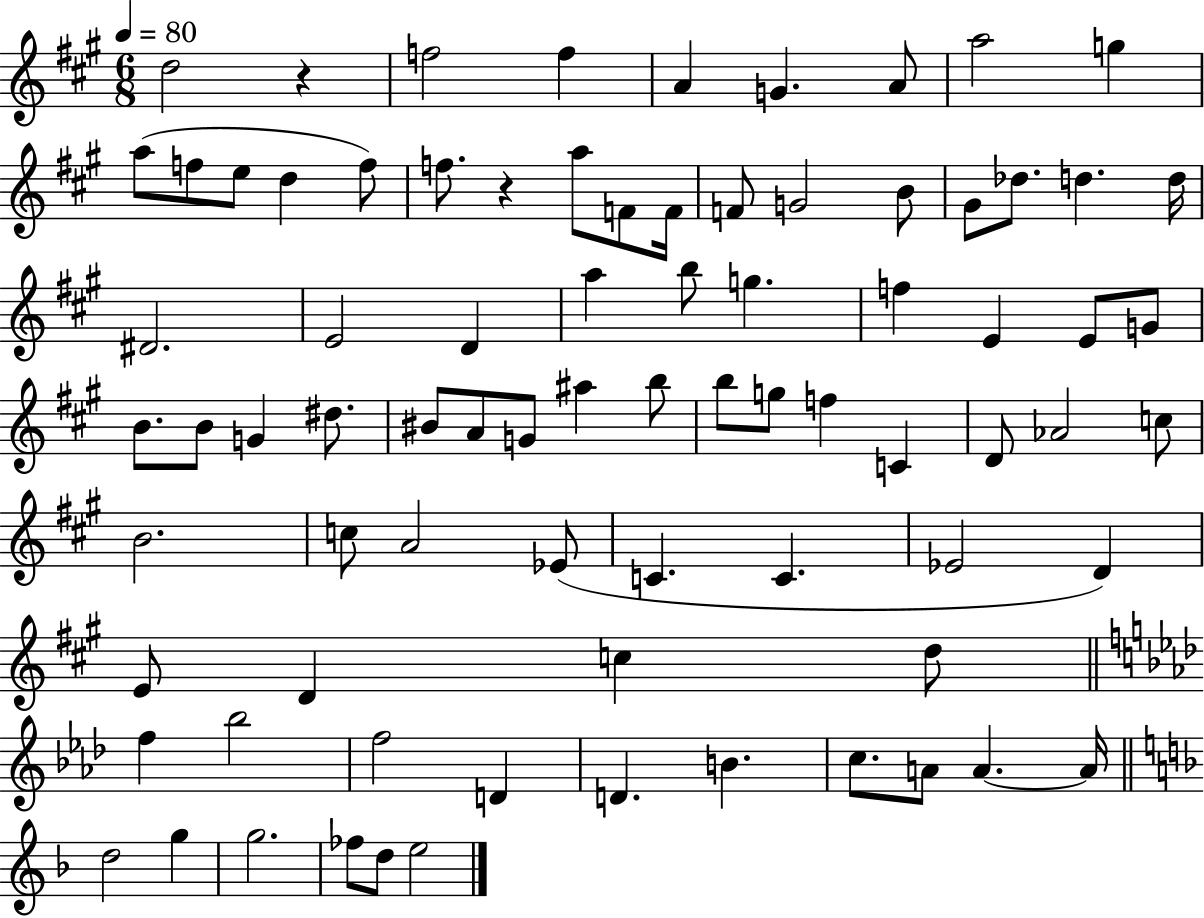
D5/h R/q F5/h F5/q A4/q G4/q. A4/e A5/h G5/q A5/e F5/e E5/e D5/q F5/e F5/e. R/q A5/e F4/e F4/s F4/e G4/h B4/e G#4/e Db5/e. D5/q. D5/s D#4/h. E4/h D4/q A5/q B5/e G5/q. F5/q E4/q E4/e G4/e B4/e. B4/e G4/q D#5/e. B#4/e A4/e G4/e A#5/q B5/e B5/e G5/e F5/q C4/q D4/e Ab4/h C5/e B4/h. C5/e A4/h Eb4/e C4/q. C4/q. Eb4/h D4/q E4/e D4/q C5/q D5/e F5/q Bb5/h F5/h D4/q D4/q. B4/q. C5/e. A4/e A4/q. A4/s D5/h G5/q G5/h. Fb5/e D5/e E5/h